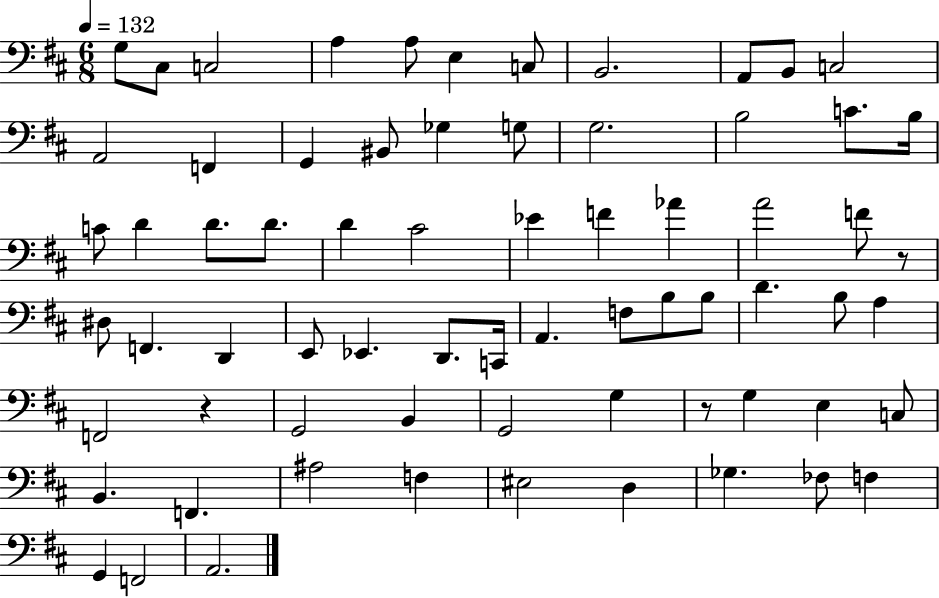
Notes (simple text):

G3/e C#3/e C3/h A3/q A3/e E3/q C3/e B2/h. A2/e B2/e C3/h A2/h F2/q G2/q B#2/e Gb3/q G3/e G3/h. B3/h C4/e. B3/s C4/e D4/q D4/e. D4/e. D4/q C#4/h Eb4/q F4/q Ab4/q A4/h F4/e R/e D#3/e F2/q. D2/q E2/e Eb2/q. D2/e. C2/s A2/q. F3/e B3/e B3/e D4/q. B3/e A3/q F2/h R/q G2/h B2/q G2/h G3/q R/e G3/q E3/q C3/e B2/q. F2/q. A#3/h F3/q E#3/h D3/q Gb3/q. Fb3/e F3/q G2/q F2/h A2/h.